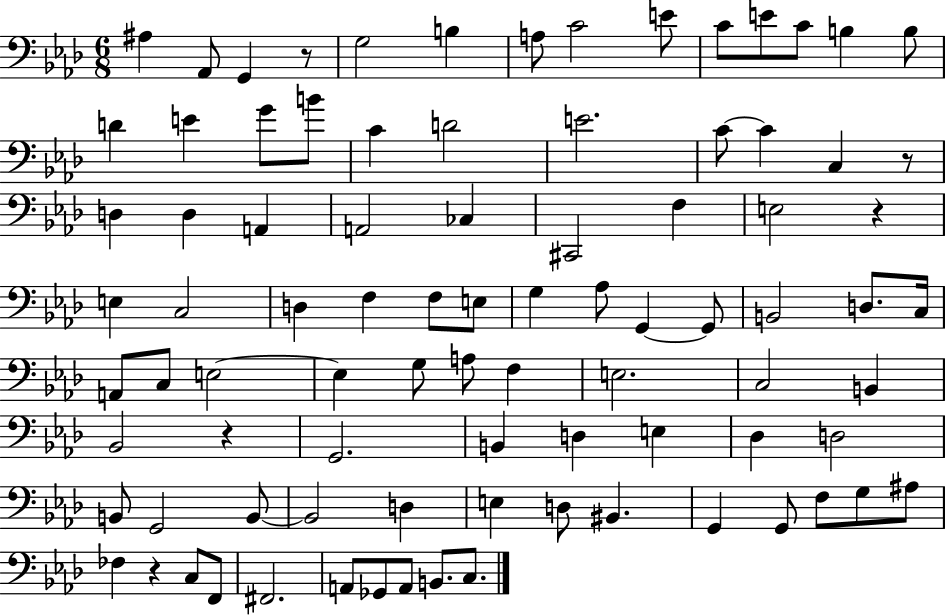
A#3/q Ab2/e G2/q R/e G3/h B3/q A3/e C4/h E4/e C4/e E4/e C4/e B3/q B3/e D4/q E4/q G4/e B4/e C4/q D4/h E4/h. C4/e C4/q C3/q R/e D3/q D3/q A2/q A2/h Cb3/q C#2/h F3/q E3/h R/q E3/q C3/h D3/q F3/q F3/e E3/e G3/q Ab3/e G2/q G2/e B2/h D3/e. C3/s A2/e C3/e E3/h E3/q G3/e A3/e F3/q E3/h. C3/h B2/q Bb2/h R/q G2/h. B2/q D3/q E3/q Db3/q D3/h B2/e G2/h B2/e B2/h D3/q E3/q D3/e B#2/q. G2/q G2/e F3/e G3/e A#3/e Fb3/q R/q C3/e F2/e F#2/h. A2/e Gb2/e A2/e B2/e. C3/e.